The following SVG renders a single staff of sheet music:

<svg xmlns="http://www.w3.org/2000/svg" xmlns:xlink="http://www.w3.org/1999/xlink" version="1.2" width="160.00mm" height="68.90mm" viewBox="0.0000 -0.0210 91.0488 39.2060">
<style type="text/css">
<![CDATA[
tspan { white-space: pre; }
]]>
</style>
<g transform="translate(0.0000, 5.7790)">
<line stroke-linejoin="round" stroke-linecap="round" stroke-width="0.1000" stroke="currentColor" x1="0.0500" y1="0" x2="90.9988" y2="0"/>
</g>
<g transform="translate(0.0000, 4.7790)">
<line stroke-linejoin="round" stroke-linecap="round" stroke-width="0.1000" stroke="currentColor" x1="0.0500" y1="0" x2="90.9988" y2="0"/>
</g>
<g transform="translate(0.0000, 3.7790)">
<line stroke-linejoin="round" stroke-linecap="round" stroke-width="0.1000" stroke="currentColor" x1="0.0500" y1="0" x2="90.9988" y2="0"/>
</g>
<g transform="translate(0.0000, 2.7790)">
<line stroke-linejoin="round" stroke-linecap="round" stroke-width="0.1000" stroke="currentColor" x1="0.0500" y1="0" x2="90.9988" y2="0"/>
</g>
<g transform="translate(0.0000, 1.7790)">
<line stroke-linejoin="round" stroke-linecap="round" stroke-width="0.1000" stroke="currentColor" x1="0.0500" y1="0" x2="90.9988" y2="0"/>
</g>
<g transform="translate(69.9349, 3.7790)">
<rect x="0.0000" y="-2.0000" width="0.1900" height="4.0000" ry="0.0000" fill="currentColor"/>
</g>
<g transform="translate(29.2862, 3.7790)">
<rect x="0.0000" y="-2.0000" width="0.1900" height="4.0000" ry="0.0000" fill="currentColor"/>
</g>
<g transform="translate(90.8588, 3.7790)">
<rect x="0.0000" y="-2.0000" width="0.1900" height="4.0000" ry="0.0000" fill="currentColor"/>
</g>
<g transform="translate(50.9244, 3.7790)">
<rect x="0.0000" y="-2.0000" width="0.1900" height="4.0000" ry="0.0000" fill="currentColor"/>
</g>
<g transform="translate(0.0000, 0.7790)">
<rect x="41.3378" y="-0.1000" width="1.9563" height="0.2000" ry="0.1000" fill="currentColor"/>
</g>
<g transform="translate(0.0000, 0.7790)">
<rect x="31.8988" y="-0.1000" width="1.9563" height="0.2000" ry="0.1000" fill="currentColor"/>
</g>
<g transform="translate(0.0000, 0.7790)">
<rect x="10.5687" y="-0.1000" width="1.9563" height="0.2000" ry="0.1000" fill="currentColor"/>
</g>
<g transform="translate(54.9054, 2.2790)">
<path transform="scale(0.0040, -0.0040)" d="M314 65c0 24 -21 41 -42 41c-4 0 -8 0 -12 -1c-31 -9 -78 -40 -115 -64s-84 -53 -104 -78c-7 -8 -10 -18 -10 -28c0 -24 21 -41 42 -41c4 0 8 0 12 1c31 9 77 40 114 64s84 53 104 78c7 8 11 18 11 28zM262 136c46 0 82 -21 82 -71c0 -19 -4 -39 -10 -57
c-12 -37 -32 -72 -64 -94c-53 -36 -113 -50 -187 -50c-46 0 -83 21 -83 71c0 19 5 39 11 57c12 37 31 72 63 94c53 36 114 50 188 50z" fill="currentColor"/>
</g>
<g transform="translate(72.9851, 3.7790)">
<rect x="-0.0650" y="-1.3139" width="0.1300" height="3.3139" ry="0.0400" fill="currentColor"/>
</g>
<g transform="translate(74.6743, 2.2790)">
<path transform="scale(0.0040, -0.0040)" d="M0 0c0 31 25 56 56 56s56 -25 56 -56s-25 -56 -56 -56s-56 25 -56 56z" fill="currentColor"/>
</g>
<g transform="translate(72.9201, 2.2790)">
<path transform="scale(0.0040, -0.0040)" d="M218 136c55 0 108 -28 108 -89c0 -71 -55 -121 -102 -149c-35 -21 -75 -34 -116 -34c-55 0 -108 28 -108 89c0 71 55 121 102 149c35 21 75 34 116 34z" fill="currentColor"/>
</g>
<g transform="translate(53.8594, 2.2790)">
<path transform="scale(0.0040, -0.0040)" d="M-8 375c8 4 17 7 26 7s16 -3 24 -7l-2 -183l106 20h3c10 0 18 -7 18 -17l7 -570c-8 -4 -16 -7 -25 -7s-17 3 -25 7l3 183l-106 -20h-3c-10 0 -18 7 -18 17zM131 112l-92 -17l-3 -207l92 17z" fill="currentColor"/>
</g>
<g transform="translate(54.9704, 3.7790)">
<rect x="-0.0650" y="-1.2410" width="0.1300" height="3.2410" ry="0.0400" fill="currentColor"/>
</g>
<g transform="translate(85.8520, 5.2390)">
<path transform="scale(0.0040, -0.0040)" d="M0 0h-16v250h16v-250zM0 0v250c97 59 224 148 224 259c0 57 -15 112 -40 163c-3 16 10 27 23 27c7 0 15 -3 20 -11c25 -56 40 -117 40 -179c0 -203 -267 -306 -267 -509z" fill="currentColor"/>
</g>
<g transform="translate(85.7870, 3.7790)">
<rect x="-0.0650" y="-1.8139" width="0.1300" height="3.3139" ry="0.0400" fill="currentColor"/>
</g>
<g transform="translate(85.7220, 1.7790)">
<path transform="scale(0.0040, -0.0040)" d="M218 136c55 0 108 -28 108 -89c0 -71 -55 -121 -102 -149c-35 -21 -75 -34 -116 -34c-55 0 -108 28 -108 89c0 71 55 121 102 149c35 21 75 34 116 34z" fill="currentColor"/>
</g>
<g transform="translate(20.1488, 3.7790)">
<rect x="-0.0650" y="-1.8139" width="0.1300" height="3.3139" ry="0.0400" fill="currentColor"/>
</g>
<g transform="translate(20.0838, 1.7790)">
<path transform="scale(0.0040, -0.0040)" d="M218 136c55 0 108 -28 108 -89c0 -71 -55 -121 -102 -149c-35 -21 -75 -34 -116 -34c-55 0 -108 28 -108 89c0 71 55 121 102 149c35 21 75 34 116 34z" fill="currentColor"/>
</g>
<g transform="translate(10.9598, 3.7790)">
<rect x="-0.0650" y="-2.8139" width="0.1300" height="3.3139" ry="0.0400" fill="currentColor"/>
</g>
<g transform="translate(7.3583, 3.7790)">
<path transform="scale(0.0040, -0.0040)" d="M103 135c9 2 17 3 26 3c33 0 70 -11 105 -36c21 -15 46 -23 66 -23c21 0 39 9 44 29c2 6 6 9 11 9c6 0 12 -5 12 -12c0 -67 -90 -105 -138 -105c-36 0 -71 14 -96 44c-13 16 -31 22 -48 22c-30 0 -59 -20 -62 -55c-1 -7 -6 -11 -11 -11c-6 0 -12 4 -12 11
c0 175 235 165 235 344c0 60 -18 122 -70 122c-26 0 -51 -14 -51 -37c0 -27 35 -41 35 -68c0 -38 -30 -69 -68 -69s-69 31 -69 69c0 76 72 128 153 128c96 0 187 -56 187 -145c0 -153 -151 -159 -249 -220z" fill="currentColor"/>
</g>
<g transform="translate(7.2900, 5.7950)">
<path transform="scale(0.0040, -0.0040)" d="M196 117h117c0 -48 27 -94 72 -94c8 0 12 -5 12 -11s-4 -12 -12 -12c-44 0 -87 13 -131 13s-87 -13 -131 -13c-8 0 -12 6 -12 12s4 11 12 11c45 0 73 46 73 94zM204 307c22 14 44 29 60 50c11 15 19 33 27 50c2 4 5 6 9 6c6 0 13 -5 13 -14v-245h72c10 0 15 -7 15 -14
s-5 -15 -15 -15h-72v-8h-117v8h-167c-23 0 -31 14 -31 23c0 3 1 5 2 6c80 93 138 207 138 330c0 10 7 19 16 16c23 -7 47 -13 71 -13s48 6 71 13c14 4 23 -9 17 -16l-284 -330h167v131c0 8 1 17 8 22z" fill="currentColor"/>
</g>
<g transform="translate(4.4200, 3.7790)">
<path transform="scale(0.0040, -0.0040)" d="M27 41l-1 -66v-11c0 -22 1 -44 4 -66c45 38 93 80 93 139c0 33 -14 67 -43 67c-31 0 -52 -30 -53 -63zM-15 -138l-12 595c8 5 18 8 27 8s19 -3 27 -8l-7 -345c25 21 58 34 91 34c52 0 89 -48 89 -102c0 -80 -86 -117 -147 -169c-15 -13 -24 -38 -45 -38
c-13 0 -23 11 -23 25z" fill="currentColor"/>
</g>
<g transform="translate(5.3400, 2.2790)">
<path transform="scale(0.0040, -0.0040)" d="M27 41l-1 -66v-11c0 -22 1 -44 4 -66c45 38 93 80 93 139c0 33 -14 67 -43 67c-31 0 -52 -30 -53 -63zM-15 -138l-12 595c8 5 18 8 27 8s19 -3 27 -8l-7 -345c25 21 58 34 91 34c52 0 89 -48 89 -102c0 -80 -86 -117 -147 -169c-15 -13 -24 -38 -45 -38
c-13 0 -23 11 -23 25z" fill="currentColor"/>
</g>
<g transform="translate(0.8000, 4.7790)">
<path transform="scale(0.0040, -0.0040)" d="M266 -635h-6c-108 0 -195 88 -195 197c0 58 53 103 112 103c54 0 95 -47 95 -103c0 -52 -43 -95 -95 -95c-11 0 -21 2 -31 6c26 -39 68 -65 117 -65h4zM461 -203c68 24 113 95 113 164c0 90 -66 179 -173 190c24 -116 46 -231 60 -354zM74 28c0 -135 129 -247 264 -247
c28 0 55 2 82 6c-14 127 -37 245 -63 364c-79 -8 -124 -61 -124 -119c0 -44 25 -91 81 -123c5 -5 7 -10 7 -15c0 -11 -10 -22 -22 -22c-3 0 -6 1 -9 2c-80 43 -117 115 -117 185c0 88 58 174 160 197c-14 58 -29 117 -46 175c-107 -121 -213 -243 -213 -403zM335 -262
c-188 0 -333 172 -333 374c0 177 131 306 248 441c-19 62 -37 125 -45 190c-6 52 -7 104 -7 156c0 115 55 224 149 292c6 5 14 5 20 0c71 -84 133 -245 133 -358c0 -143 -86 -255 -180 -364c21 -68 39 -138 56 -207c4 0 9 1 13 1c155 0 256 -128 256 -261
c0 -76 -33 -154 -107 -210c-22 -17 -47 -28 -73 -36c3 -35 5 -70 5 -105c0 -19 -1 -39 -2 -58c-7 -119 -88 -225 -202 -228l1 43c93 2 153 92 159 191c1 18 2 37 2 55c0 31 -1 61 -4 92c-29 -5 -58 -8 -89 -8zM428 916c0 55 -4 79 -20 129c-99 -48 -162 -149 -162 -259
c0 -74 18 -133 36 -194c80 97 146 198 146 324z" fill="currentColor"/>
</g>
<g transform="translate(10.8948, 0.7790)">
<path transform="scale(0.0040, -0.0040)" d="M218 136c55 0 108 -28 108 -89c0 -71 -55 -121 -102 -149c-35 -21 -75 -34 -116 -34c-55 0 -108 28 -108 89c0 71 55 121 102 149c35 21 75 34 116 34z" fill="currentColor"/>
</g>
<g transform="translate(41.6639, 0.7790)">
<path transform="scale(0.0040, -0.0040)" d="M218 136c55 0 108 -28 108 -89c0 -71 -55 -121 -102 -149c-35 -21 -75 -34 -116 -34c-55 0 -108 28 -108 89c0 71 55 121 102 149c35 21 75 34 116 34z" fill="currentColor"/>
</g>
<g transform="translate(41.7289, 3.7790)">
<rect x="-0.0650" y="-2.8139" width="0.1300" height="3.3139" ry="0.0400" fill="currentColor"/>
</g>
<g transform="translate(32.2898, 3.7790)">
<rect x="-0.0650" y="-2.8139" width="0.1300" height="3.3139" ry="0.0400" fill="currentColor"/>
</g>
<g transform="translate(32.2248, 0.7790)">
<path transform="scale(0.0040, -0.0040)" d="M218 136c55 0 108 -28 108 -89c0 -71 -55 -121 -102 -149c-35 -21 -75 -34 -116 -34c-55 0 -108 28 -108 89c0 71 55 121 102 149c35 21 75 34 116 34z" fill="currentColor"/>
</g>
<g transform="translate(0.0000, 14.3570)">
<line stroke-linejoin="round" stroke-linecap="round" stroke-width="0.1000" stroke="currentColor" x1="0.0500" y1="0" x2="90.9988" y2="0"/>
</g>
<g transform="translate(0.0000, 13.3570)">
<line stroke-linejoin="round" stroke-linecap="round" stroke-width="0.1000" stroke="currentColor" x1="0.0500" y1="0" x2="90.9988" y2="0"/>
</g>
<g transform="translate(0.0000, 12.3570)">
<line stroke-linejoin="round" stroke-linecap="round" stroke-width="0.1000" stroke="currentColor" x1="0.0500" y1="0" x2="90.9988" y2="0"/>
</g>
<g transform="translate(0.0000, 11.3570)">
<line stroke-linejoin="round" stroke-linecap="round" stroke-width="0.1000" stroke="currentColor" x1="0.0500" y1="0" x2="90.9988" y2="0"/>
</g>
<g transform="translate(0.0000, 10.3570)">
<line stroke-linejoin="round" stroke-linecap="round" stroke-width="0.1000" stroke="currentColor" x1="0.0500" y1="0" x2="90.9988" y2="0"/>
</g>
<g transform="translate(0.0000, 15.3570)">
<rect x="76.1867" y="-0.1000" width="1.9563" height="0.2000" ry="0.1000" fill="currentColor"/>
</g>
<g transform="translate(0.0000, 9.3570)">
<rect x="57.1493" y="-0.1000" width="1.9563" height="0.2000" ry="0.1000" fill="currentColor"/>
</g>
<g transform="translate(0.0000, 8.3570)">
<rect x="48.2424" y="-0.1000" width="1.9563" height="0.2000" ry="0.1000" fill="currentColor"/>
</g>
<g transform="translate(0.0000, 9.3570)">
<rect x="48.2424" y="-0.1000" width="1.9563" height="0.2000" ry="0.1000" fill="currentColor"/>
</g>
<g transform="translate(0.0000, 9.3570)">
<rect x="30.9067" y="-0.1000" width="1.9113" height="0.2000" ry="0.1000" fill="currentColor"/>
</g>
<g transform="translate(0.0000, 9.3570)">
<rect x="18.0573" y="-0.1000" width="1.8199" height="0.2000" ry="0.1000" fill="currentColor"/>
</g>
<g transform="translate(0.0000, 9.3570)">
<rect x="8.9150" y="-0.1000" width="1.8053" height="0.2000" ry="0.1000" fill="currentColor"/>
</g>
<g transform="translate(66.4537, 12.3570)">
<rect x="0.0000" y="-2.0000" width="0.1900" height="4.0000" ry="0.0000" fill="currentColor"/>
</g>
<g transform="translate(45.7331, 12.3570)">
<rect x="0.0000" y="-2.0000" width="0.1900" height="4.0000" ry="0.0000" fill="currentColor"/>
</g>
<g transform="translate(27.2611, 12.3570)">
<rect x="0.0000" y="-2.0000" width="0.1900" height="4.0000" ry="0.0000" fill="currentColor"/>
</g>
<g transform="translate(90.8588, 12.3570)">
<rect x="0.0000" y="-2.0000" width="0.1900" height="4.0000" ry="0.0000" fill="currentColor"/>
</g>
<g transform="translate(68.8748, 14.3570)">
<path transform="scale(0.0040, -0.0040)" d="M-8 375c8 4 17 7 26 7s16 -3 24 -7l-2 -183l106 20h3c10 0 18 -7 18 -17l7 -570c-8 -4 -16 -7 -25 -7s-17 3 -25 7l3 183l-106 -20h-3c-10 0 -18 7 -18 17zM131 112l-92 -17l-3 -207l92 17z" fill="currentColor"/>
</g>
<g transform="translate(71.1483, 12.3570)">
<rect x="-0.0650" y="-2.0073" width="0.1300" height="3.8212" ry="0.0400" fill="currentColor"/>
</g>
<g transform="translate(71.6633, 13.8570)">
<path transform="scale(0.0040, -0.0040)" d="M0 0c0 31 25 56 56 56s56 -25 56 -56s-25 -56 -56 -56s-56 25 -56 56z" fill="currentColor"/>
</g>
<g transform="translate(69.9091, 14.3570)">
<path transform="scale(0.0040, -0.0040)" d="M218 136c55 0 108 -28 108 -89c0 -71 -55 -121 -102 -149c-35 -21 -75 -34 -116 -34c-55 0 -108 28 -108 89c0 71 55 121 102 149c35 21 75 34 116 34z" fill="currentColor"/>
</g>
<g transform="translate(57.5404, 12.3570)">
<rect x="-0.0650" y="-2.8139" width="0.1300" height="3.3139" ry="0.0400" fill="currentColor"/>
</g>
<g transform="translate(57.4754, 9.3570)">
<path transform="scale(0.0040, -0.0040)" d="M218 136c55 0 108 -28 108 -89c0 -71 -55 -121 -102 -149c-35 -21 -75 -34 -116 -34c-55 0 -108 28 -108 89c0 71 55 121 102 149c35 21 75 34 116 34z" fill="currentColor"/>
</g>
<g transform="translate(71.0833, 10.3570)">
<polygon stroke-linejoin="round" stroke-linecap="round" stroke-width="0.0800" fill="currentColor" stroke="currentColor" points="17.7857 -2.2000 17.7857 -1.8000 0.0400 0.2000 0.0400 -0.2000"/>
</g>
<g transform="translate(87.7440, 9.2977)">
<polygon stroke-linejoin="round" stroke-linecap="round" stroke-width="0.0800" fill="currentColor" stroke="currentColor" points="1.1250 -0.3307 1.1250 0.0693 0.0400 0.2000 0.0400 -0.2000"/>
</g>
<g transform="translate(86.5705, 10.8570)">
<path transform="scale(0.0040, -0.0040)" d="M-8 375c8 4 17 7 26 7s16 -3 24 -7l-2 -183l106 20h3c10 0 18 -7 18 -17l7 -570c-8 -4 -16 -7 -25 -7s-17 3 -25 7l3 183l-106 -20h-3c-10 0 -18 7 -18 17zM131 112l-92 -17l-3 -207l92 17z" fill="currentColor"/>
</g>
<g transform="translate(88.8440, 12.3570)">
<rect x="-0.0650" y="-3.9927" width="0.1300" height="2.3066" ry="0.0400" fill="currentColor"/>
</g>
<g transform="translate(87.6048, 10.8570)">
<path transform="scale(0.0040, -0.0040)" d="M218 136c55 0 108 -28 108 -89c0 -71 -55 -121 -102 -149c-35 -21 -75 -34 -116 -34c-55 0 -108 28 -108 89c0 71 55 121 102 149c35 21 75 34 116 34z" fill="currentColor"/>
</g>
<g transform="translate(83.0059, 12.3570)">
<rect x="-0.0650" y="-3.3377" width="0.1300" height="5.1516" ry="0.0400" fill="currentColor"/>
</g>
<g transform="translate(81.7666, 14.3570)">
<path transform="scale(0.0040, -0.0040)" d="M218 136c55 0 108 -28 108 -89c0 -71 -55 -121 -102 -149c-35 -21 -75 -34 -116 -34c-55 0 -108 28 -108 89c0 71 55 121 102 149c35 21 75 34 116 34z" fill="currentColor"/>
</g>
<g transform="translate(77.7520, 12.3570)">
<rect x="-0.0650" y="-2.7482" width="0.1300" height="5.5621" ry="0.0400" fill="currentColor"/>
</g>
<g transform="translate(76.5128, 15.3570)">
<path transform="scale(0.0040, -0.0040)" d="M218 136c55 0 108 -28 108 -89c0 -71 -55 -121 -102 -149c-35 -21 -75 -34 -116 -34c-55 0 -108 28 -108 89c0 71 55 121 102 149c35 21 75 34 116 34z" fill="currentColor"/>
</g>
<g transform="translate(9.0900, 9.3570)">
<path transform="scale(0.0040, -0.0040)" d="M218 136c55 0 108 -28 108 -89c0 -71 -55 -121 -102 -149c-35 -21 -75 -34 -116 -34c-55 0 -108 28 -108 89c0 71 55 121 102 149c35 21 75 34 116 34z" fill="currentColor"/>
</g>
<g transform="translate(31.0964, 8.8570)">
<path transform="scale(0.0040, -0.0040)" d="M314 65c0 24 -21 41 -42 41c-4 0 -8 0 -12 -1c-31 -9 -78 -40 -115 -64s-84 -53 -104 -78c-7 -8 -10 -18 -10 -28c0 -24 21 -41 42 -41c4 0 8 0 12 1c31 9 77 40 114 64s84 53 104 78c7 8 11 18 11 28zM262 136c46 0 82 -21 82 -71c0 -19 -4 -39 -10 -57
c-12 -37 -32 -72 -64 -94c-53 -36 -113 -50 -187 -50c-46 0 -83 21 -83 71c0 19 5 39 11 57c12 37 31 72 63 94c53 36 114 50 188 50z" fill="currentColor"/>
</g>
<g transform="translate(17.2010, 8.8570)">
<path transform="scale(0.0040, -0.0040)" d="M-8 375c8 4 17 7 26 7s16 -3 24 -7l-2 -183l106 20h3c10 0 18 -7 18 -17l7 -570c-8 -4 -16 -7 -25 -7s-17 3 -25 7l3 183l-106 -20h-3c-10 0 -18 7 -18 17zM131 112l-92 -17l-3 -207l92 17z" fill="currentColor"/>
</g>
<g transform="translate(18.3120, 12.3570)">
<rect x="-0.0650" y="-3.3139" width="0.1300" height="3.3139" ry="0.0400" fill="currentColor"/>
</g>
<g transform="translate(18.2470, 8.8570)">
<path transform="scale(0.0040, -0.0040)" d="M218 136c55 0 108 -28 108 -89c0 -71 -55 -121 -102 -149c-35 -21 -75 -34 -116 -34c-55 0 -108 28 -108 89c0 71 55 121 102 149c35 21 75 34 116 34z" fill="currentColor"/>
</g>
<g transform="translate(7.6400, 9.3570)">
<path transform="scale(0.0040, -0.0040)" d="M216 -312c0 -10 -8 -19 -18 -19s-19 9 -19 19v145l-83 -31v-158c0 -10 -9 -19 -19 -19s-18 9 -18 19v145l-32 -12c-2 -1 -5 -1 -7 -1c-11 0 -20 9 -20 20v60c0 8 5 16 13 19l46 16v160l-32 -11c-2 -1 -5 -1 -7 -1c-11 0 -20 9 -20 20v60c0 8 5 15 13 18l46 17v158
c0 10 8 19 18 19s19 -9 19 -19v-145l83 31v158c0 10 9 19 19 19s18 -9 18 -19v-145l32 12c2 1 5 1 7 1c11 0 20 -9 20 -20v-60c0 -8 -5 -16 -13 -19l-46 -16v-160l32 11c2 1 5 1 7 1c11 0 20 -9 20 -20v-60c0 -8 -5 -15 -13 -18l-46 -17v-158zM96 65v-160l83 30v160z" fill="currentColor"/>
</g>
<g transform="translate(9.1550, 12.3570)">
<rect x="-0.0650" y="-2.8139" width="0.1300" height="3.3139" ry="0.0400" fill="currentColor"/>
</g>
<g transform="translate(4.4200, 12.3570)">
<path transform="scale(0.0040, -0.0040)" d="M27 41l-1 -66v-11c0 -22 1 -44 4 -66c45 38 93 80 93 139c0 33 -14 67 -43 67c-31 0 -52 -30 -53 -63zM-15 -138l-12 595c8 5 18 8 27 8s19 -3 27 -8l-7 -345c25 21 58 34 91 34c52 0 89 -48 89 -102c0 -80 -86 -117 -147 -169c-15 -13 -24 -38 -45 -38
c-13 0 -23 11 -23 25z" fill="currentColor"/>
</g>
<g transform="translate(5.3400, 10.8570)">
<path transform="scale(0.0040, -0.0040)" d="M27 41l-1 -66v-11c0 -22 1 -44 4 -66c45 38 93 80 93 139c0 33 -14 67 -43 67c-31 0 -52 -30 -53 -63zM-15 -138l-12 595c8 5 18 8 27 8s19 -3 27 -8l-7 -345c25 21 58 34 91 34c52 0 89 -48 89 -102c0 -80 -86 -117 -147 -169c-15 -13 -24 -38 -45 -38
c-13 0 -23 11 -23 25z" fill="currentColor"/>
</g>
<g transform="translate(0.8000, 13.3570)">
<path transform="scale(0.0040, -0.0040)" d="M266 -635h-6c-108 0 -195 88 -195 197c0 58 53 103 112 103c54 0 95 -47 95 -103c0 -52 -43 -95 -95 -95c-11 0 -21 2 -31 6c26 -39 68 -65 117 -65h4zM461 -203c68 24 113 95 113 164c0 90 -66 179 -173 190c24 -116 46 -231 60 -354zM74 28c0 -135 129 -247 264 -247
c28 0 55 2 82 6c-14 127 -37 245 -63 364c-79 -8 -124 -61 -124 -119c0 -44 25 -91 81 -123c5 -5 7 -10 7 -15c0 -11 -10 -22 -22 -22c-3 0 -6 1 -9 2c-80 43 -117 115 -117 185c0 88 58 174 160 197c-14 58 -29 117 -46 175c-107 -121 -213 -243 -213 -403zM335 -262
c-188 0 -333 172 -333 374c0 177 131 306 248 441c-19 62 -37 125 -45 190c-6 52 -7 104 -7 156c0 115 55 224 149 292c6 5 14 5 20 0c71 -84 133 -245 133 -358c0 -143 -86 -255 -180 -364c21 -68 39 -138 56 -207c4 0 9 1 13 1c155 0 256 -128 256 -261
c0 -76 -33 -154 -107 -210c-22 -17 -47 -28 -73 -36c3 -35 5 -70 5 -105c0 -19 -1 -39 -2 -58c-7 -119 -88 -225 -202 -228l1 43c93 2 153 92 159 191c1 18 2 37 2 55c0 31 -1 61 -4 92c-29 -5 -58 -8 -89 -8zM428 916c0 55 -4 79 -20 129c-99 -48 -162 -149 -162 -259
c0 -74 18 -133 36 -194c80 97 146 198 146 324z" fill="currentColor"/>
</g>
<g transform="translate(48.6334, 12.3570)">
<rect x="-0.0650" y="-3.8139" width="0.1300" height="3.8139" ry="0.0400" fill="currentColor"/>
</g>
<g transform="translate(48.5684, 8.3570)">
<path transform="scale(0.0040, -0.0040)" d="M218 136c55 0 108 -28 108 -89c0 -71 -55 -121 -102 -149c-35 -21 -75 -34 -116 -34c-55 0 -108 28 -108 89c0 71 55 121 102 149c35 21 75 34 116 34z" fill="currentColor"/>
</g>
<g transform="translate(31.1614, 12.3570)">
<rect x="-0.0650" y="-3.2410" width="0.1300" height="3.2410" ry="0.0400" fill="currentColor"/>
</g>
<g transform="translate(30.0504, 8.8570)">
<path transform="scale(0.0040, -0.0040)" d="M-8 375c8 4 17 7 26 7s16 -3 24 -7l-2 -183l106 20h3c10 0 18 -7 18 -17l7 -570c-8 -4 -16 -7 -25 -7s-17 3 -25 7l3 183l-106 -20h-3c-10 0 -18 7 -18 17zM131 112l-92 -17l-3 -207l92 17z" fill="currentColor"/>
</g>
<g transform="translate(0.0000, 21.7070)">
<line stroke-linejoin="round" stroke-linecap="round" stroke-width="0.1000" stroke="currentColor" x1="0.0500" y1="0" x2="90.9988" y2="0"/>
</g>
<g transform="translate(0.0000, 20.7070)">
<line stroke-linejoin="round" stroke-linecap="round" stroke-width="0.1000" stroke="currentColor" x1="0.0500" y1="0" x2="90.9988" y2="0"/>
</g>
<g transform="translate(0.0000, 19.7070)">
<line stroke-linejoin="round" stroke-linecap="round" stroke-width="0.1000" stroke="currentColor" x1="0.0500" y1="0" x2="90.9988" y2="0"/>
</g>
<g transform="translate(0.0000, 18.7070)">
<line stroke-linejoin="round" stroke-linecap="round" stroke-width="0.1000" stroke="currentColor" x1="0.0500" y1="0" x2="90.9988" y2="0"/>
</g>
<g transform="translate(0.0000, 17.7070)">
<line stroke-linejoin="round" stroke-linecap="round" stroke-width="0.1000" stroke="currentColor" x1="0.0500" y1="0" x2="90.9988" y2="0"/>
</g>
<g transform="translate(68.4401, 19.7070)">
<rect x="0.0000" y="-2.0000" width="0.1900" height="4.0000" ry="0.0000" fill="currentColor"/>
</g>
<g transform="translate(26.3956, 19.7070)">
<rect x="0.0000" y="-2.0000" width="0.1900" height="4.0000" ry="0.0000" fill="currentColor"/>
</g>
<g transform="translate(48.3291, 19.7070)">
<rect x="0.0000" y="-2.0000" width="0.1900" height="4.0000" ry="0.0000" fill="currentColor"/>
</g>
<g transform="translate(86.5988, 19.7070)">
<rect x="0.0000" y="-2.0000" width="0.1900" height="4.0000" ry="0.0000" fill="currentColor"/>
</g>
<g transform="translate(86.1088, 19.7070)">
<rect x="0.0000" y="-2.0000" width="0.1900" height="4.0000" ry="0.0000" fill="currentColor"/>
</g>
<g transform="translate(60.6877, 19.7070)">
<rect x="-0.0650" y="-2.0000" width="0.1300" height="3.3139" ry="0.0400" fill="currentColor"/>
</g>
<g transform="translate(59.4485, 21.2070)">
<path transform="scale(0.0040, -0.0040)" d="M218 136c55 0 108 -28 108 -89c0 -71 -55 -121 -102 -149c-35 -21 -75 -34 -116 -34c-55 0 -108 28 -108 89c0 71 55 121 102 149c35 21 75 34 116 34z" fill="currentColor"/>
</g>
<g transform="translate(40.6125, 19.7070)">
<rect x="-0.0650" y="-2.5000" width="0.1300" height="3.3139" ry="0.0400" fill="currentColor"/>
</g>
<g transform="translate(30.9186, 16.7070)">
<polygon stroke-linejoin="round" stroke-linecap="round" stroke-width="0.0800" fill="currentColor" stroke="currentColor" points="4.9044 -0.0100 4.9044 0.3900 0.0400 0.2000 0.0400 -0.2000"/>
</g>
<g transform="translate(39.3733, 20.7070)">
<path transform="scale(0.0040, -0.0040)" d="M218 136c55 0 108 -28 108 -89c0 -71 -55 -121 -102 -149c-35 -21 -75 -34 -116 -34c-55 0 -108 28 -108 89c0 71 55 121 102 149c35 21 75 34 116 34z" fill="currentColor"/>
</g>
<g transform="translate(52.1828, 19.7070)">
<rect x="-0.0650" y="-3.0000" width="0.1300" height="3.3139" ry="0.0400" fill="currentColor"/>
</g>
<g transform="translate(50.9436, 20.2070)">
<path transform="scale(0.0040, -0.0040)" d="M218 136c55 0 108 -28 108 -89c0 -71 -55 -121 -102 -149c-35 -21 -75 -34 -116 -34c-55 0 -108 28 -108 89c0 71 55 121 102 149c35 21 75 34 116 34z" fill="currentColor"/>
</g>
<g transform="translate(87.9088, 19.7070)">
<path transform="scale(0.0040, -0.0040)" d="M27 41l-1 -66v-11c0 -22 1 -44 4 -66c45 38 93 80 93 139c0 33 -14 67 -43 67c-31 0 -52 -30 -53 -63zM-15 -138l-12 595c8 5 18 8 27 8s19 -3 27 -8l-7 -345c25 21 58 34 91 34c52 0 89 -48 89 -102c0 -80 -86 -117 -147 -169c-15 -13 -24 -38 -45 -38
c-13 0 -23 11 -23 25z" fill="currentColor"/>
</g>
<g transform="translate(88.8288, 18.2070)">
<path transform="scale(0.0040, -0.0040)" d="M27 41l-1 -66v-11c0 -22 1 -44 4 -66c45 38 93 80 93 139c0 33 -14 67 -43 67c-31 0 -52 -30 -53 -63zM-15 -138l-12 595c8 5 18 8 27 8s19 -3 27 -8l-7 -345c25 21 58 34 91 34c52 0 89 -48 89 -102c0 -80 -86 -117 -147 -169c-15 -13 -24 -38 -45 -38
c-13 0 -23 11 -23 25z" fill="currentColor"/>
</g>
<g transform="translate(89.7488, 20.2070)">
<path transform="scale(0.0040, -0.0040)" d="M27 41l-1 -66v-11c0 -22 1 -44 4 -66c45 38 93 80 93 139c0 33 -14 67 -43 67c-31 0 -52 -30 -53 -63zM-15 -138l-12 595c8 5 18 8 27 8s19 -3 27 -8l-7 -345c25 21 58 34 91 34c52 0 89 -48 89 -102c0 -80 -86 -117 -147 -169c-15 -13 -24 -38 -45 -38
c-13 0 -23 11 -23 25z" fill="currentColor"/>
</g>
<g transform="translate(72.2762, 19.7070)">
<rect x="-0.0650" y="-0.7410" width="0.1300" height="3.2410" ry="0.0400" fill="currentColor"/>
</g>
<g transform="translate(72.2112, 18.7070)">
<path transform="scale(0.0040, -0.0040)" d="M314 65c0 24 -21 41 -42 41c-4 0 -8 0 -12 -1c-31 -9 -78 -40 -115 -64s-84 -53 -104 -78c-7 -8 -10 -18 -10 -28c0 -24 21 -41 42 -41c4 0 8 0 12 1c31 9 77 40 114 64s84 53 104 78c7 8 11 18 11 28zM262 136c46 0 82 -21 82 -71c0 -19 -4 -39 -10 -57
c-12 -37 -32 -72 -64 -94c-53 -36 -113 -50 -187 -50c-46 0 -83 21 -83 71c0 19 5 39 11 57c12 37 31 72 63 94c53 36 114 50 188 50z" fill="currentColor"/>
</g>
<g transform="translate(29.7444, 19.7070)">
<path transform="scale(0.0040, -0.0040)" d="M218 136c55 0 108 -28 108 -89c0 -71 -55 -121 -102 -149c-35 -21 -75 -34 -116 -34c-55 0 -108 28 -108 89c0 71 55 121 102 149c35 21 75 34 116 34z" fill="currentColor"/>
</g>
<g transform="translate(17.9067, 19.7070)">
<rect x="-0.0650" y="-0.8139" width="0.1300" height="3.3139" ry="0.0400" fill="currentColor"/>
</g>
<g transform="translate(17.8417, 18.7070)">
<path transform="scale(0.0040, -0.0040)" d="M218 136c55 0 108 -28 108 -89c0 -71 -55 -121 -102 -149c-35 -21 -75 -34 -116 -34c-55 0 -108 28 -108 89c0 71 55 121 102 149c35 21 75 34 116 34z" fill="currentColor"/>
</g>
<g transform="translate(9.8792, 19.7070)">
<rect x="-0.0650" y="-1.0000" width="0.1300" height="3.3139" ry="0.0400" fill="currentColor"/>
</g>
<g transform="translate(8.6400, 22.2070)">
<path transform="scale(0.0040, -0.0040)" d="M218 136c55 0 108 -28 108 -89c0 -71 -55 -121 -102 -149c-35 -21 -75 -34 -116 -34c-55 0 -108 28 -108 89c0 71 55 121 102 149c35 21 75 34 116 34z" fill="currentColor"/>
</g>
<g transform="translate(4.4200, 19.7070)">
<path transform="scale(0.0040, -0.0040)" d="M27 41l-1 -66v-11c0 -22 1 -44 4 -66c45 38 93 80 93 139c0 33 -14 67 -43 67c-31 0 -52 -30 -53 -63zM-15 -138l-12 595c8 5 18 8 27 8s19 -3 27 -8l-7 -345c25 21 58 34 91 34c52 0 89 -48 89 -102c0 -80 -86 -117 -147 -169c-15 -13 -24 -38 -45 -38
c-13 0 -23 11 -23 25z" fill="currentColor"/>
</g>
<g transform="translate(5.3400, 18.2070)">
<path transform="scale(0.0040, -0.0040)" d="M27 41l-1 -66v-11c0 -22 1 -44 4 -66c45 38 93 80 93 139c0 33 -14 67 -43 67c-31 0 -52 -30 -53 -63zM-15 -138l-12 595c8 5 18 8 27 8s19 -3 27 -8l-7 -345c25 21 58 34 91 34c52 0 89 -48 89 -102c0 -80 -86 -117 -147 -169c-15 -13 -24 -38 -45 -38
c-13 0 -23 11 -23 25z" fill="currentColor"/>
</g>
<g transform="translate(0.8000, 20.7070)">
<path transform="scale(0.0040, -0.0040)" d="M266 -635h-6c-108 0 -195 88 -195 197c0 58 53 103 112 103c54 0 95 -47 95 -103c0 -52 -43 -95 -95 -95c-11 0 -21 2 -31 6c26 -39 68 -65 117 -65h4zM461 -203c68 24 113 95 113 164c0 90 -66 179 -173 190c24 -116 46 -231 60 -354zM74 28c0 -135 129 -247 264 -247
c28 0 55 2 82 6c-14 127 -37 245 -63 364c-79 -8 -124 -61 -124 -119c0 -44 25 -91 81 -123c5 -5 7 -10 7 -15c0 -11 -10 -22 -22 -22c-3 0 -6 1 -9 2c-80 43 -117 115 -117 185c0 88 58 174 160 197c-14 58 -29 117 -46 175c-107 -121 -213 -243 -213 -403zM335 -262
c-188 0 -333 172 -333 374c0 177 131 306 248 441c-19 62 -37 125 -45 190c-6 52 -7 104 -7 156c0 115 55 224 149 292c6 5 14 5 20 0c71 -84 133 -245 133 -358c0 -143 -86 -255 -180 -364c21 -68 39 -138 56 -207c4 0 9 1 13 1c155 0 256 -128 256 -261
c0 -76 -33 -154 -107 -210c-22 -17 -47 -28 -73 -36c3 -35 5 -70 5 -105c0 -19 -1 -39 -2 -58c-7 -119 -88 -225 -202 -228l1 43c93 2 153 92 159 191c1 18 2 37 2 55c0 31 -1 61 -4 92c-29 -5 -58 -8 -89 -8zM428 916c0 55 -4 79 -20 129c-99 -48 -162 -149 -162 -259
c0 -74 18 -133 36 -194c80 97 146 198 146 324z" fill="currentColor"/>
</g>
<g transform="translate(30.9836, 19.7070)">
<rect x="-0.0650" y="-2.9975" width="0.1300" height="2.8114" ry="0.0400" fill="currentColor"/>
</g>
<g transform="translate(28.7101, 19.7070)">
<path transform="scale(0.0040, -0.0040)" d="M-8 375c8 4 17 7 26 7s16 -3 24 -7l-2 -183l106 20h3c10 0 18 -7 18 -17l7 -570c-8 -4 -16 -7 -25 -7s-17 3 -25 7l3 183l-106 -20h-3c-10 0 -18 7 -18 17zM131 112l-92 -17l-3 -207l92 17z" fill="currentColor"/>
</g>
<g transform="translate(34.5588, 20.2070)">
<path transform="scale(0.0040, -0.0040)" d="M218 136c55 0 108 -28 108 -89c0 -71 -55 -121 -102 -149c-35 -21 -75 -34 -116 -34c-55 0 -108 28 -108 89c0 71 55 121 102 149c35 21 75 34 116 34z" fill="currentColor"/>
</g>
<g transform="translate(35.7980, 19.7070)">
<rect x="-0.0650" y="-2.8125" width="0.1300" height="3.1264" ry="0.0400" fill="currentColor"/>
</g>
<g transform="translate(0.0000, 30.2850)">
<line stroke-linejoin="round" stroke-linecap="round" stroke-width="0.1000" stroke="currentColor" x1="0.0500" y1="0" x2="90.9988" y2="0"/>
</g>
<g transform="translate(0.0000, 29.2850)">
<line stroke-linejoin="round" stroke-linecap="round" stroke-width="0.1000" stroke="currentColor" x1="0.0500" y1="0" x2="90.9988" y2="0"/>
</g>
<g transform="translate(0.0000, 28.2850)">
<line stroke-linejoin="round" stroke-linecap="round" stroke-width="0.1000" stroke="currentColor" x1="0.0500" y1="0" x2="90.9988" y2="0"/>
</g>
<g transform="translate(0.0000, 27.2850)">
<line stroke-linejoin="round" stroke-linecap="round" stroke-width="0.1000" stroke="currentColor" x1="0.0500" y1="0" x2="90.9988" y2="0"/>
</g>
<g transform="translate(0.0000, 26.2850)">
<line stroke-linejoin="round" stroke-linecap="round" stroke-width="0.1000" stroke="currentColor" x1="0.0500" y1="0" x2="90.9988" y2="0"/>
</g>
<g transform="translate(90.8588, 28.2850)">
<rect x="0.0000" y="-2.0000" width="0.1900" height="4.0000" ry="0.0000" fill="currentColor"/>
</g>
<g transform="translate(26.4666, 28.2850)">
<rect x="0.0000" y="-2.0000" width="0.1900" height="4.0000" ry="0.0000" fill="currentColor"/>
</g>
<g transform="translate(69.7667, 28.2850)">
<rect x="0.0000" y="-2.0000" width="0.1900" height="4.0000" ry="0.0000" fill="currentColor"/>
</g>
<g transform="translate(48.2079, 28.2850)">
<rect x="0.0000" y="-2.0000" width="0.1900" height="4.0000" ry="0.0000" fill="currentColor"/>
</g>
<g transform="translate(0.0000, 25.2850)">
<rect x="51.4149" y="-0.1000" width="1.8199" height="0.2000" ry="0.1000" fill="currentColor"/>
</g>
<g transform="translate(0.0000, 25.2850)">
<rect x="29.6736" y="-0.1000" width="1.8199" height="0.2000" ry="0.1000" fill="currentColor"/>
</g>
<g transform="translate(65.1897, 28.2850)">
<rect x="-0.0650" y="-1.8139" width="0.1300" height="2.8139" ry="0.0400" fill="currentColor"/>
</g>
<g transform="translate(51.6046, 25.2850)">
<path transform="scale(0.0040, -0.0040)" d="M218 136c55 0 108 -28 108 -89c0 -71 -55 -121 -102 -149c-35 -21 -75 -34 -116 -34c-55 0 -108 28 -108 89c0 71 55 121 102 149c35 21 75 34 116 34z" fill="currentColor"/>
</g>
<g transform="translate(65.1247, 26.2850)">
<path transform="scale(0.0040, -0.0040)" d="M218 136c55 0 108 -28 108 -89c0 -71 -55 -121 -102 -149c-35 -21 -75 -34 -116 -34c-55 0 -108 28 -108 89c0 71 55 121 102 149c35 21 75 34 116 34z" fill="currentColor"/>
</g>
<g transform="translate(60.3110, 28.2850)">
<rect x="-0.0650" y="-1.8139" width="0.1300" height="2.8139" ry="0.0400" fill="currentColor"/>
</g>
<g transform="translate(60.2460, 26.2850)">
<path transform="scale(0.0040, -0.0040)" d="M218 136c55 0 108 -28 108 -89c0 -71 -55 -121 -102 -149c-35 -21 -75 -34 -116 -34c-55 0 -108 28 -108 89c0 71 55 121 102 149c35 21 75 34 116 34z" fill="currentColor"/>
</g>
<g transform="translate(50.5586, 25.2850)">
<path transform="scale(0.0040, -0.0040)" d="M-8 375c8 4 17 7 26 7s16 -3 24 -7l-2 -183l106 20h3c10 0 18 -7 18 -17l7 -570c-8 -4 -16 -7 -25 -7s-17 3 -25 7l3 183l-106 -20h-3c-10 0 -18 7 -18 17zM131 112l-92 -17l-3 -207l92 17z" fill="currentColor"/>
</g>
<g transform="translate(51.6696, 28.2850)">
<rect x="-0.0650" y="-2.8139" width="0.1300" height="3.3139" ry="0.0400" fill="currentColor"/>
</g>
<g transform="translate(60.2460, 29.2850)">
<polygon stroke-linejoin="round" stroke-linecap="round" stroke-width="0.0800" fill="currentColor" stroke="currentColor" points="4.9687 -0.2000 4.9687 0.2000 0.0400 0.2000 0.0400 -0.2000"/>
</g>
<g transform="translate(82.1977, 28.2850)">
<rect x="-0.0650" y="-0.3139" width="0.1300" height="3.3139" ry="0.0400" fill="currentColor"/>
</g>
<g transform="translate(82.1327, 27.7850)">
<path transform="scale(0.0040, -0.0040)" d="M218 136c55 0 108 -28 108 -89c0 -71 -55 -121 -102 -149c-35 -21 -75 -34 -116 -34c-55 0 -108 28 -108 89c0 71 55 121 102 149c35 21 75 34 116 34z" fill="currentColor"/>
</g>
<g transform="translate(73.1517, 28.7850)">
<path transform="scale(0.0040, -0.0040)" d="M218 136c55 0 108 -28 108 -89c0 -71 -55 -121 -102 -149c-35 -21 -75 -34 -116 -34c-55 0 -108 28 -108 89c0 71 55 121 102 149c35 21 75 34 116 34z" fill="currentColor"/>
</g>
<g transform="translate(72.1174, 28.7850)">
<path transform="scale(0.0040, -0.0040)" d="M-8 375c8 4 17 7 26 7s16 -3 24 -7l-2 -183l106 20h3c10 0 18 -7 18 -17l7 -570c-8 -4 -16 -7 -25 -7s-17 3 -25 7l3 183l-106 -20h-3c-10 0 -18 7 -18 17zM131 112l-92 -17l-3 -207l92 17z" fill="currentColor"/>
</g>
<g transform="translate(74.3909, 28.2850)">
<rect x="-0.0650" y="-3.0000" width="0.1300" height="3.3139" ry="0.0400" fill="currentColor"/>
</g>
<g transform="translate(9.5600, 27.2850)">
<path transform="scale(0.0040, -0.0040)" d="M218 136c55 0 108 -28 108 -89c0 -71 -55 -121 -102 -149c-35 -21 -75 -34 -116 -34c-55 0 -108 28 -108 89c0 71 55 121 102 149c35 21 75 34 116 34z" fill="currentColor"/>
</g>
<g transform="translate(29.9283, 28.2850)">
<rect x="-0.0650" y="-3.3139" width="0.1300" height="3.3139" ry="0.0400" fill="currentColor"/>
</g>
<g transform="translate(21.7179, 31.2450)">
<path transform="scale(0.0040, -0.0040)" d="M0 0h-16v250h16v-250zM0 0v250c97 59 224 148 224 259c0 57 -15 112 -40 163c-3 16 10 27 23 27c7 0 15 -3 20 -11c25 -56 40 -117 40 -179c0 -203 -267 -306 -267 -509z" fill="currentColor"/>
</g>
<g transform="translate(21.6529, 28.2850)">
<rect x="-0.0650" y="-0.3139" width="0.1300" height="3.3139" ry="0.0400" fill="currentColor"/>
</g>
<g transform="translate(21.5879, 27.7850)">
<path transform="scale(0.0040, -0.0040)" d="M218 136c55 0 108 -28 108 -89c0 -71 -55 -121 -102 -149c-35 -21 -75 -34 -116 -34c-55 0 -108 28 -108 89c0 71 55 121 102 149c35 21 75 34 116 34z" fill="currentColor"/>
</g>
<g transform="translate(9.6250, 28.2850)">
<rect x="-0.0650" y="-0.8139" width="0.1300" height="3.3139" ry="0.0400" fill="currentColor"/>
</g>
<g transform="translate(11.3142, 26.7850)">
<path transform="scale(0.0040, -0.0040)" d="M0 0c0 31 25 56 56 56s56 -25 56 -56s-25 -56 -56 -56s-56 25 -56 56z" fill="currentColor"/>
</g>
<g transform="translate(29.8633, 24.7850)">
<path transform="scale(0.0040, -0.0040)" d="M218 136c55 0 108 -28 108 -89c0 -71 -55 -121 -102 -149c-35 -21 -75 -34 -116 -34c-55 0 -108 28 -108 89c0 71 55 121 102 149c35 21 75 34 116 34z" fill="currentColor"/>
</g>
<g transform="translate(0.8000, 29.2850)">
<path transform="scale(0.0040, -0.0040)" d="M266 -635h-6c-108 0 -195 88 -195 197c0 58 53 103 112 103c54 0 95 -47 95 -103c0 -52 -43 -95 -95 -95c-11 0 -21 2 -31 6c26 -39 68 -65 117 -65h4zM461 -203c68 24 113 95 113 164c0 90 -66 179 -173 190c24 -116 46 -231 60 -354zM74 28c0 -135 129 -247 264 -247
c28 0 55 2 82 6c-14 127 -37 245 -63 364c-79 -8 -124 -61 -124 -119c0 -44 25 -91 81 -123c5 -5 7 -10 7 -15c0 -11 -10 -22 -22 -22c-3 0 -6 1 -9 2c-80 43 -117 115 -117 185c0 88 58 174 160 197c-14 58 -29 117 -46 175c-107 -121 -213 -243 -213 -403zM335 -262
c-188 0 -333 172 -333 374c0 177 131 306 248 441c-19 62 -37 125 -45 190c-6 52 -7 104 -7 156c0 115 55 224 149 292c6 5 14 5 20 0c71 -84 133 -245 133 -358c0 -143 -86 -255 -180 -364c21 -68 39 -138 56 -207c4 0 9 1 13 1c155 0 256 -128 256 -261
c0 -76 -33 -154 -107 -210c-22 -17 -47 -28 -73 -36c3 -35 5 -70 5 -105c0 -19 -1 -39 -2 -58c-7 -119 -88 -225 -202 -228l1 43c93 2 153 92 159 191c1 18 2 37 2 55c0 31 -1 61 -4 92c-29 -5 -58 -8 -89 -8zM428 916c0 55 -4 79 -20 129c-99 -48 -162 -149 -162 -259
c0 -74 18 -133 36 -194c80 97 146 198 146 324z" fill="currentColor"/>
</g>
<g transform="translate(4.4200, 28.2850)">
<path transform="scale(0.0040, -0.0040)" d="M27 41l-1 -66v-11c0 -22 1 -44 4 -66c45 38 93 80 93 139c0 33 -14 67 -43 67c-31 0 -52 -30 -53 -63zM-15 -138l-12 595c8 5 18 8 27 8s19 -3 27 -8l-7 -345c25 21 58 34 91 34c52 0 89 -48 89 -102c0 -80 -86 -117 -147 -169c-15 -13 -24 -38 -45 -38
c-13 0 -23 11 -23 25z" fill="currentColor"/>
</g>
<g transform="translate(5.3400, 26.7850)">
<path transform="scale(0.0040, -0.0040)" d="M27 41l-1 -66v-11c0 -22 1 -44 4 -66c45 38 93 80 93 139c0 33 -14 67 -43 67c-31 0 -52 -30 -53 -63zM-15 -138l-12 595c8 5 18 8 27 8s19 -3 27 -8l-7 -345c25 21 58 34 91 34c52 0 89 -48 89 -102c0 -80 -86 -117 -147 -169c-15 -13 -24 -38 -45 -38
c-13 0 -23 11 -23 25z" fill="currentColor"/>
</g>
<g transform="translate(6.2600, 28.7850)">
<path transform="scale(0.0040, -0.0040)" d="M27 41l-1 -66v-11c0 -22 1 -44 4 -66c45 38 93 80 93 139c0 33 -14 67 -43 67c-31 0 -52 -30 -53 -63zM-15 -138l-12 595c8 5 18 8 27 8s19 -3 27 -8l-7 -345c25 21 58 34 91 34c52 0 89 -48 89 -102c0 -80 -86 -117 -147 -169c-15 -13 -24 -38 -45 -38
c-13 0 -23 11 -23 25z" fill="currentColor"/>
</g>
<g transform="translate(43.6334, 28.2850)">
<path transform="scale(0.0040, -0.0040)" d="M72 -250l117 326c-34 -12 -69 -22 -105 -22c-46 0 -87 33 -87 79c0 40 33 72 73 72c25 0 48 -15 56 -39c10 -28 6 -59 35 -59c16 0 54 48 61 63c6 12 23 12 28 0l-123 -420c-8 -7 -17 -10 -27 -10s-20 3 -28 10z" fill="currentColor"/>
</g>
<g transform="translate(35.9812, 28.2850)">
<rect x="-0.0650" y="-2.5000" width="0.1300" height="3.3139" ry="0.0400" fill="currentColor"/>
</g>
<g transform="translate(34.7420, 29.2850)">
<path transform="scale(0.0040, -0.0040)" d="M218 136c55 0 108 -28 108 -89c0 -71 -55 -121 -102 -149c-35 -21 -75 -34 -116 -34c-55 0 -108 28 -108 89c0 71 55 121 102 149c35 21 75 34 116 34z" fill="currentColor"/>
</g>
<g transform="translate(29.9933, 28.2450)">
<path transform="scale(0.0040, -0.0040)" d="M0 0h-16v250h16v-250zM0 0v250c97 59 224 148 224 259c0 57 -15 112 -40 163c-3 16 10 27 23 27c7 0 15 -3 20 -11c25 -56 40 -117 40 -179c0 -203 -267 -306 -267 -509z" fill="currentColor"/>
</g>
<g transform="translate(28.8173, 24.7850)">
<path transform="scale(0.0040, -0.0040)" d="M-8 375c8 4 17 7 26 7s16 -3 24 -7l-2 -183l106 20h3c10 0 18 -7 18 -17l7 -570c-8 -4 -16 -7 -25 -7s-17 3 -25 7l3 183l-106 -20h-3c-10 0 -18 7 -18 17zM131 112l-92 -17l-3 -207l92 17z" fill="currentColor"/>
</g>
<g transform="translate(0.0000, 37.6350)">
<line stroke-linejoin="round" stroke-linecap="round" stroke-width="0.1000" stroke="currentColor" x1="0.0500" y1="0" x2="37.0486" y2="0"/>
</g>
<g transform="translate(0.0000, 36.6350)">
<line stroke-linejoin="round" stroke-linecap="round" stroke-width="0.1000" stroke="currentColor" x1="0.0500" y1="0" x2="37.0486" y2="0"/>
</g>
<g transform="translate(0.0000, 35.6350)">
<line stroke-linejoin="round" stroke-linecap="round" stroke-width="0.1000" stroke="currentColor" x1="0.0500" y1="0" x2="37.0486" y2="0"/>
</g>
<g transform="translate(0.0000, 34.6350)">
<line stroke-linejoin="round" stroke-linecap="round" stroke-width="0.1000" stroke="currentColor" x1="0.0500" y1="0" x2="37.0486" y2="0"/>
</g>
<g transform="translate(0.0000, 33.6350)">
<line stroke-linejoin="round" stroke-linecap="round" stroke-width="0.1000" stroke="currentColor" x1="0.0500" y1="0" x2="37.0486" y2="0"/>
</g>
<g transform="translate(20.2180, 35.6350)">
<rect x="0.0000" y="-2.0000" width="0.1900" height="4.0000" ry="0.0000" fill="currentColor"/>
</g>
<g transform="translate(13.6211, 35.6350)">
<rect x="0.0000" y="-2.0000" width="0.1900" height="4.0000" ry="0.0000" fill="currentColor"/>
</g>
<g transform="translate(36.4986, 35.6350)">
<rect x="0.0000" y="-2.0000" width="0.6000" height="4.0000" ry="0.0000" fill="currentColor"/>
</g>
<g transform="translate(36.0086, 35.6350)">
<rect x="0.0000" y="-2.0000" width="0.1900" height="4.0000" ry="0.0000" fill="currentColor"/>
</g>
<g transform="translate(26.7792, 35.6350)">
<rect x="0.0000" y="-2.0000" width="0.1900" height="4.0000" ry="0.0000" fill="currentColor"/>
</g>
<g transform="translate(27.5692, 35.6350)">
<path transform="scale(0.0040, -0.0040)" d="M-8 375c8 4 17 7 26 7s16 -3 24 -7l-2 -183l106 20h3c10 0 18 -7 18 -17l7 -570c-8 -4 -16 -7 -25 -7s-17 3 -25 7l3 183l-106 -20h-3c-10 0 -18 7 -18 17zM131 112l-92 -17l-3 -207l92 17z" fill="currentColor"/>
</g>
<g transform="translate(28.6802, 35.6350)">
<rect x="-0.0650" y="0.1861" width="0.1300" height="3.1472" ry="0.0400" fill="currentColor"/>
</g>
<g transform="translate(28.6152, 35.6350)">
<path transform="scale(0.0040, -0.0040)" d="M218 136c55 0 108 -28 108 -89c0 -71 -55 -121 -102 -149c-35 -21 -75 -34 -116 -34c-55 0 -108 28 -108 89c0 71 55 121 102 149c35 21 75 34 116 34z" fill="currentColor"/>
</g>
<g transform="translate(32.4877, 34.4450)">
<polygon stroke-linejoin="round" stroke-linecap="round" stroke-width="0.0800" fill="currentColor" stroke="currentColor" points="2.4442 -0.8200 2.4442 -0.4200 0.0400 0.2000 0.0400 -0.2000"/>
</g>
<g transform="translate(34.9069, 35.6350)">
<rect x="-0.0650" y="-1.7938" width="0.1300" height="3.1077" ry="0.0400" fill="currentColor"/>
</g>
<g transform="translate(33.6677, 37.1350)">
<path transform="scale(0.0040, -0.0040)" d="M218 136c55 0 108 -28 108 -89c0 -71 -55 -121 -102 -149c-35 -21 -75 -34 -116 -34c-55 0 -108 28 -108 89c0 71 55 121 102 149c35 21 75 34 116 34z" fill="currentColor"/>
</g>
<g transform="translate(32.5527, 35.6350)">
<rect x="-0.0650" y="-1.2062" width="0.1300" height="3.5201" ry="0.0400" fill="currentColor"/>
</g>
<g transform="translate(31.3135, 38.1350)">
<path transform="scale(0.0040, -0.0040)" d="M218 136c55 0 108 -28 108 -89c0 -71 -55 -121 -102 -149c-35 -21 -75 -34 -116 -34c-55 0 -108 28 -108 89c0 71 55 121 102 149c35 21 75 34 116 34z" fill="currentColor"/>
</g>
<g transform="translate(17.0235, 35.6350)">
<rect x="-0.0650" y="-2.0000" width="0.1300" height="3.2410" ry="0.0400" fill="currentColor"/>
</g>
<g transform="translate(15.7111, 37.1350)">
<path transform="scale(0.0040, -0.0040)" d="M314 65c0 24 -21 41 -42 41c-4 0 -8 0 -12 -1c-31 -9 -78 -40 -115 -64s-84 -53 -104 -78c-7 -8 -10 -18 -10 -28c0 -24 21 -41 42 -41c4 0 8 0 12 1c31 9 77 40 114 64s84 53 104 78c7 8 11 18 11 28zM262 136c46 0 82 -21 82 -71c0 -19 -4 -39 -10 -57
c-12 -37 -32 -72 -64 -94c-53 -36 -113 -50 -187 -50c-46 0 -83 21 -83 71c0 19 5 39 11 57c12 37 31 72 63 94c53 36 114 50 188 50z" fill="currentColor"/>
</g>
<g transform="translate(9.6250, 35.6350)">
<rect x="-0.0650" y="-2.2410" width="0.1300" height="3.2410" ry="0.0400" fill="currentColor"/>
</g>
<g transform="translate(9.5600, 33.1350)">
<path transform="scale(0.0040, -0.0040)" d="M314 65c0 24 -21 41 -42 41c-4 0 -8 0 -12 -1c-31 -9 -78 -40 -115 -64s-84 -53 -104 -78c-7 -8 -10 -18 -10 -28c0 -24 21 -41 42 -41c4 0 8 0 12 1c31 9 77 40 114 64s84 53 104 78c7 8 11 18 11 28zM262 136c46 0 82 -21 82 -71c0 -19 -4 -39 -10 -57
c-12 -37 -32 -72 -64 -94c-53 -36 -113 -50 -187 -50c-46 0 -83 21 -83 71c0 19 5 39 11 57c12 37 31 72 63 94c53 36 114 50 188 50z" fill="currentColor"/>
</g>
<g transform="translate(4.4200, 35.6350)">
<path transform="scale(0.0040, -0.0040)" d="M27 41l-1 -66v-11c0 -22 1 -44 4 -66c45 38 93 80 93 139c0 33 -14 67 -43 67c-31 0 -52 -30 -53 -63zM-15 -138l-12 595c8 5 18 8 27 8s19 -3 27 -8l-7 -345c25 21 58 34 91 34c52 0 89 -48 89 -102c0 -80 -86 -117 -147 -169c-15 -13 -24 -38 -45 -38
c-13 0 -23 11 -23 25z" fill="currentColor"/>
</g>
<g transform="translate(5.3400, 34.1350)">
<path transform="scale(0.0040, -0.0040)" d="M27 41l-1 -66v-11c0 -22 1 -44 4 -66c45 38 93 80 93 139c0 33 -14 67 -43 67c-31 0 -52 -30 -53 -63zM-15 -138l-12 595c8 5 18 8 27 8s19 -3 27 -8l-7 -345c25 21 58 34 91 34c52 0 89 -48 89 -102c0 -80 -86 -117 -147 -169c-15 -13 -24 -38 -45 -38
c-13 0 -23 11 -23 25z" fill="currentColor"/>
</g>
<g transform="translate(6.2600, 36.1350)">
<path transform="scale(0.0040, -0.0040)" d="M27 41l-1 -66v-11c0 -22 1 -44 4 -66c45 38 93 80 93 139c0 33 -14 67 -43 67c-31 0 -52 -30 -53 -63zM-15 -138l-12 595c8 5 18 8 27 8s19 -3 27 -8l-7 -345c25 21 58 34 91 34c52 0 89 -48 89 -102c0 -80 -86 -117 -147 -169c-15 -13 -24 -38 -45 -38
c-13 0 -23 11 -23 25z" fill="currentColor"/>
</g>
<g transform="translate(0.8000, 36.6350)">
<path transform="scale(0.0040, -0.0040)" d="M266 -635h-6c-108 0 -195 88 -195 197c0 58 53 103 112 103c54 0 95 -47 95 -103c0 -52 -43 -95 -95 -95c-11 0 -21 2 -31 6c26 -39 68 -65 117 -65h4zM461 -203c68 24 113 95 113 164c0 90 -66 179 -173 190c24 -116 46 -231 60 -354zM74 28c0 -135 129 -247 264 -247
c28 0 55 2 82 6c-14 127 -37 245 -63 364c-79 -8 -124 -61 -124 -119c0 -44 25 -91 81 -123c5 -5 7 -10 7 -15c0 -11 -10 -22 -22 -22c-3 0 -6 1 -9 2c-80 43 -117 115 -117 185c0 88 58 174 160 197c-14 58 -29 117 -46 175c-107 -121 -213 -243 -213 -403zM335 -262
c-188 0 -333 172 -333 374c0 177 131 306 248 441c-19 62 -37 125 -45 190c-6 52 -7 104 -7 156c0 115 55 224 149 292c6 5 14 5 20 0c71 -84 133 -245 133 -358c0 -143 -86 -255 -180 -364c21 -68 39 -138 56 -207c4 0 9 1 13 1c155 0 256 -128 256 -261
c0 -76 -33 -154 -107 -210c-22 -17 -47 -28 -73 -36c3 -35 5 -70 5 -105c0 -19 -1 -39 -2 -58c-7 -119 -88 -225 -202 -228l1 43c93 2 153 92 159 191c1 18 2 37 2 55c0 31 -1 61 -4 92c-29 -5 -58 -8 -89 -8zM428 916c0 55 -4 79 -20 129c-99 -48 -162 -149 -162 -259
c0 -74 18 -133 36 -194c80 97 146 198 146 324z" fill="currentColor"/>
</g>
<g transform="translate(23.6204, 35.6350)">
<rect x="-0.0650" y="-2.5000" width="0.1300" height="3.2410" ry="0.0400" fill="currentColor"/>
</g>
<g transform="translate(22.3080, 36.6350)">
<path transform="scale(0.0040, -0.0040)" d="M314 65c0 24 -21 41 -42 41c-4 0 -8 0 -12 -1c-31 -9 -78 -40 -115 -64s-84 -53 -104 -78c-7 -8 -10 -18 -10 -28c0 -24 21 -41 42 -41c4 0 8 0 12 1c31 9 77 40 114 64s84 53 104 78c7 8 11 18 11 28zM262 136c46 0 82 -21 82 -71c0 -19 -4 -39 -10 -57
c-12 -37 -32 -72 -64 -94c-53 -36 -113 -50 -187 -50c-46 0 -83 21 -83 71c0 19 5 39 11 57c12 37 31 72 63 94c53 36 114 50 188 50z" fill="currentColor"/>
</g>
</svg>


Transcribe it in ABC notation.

X:1
T:
M:2/4
L:1/8
K:Bb
a2 f2 | a2 a2 | =e4 | e3 f |
^a2 =b2 | =b4 | c'2 a2 | =E3/2 C =E =e/2 |
D2 d2 | =B A G2 | A2 F2 | d4 ||
K:Cm
d3 c | =b G2 z | =a2 f f | =A2 c2 |
g4 | F4 | G4 | =B2 D F |]